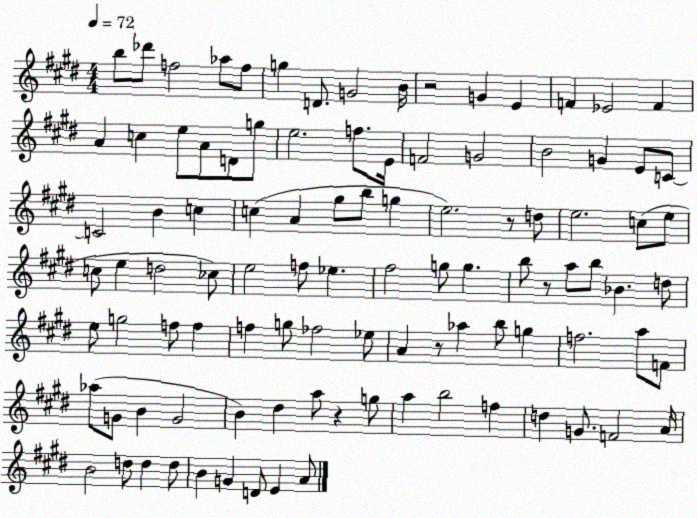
X:1
T:
M:4/4
L:1/8
Q:1/4=72
K:E
b _d' =f4 _a =f | =g2 =D3/2 =G4 B/2 | z4 =G2 E2 | =F2 _E4 =F2 |
A2 =c2 e A =D =g | e6 =f3/2 E/2 | =F4 =G4 | B4 =G2 E =C- |
=C4 B2 =c2 | (=c2 A2 g b =g2 | e6) z =d | e6 (=c e |
=c e2 =d4 _c) | e4 =f _e3 | f4 =g =g3 | b z a b _B3 =d |
e =g4 =f =f2 | =f2 =g _f4 _e | A2 z _a2 b =g2 | =f6 a =F |
(_a =G B2 =G4 | B2) d2 a z2 =g | a2 b4 =f2 | =d2 =G3/2 =F4 A/2 |
B4 =d =d2 =d | B2 =G2 =D E2 A |]